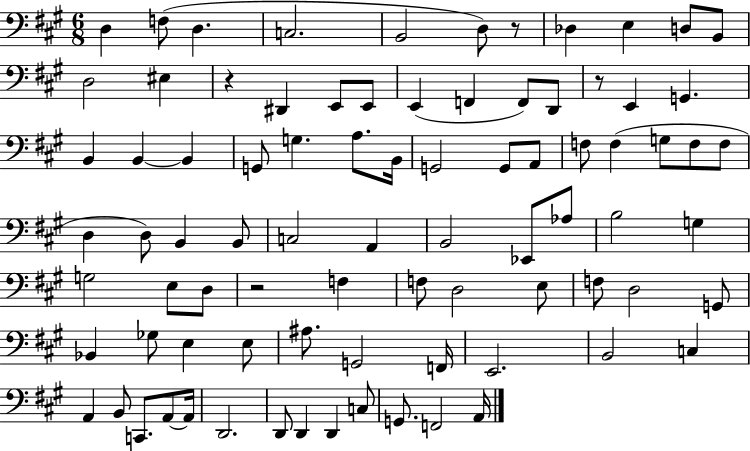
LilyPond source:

{
  \clef bass
  \numericTimeSignature
  \time 6/8
  \key a \major
  d4 f8( d4. | c2. | b,2 d8) r8 | des4 e4 d8 b,8 | \break d2 eis4 | r4 dis,4 e,8 e,8 | e,4( f,4 f,8) d,8 | r8 e,4 g,4. | \break b,4 b,4~ b,4 | g,8 g4. a8. b,16 | g,2 g,8 a,8 | f8 f4( g8 f8 f8 | \break d4 d8) b,4 b,8 | c2 a,4 | b,2 ees,8 aes8 | b2 g4 | \break g2 e8 d8 | r2 f4 | f8 d2 e8 | f8 d2 g,8 | \break bes,4 ges8 e4 e8 | ais8. g,2 f,16 | e,2. | b,2 c4 | \break a,4 b,8 c,8. a,8~ a,16 | d,2. | d,8 d,4 d,4 c8 | g,8. f,2 a,16 | \break \bar "|."
}